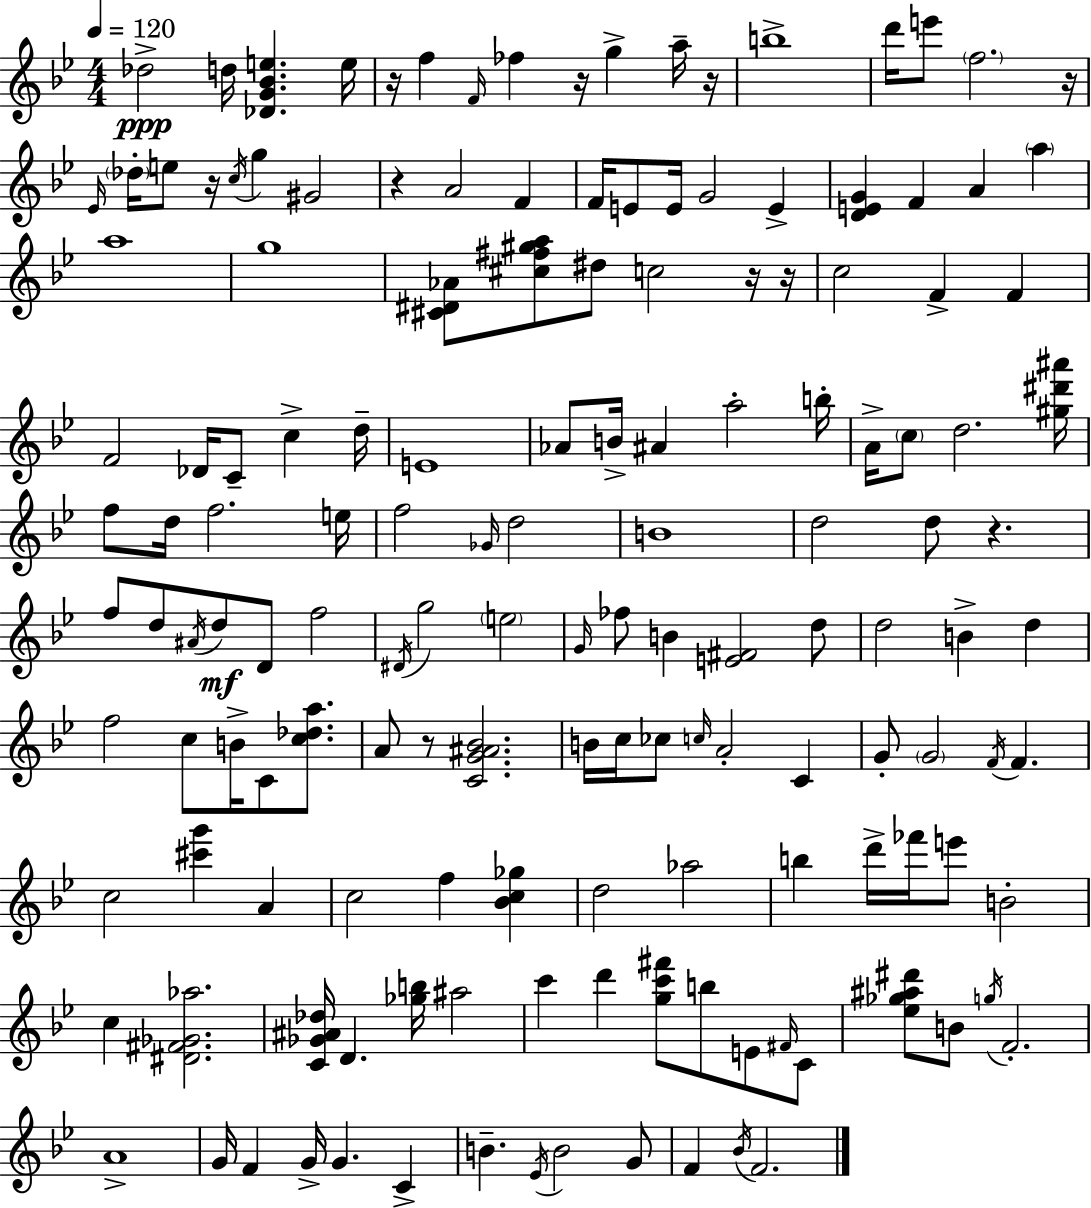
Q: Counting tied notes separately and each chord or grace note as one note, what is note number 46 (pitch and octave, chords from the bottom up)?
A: Ab4